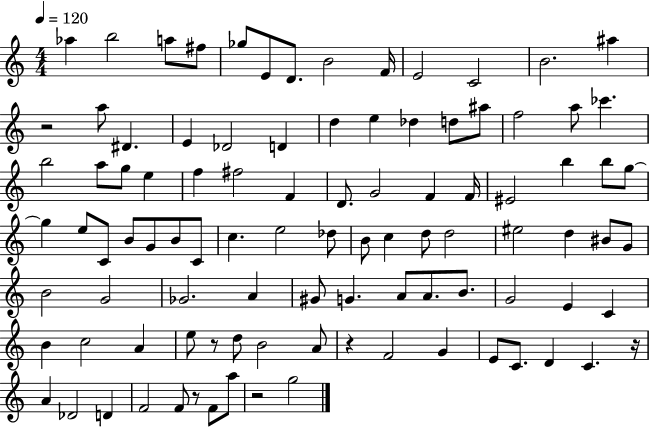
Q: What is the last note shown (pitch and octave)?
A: G5